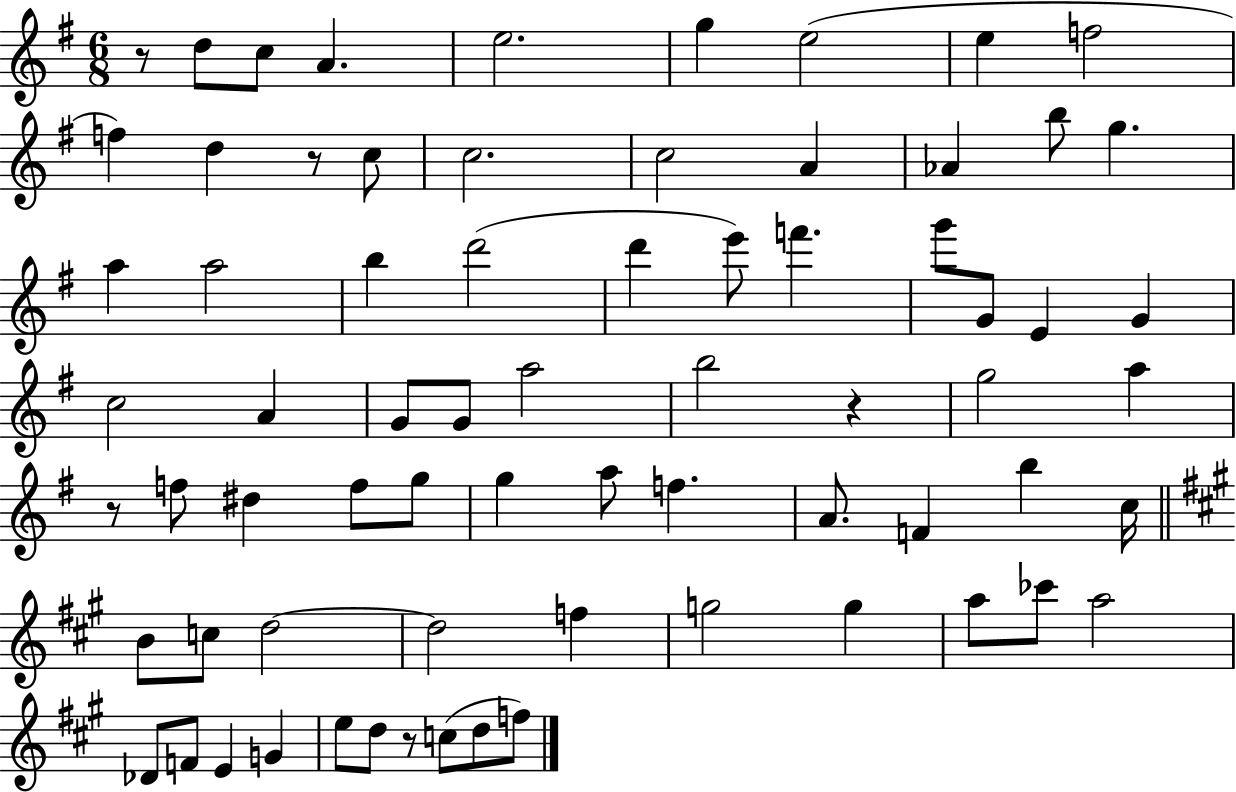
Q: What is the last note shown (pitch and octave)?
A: F5